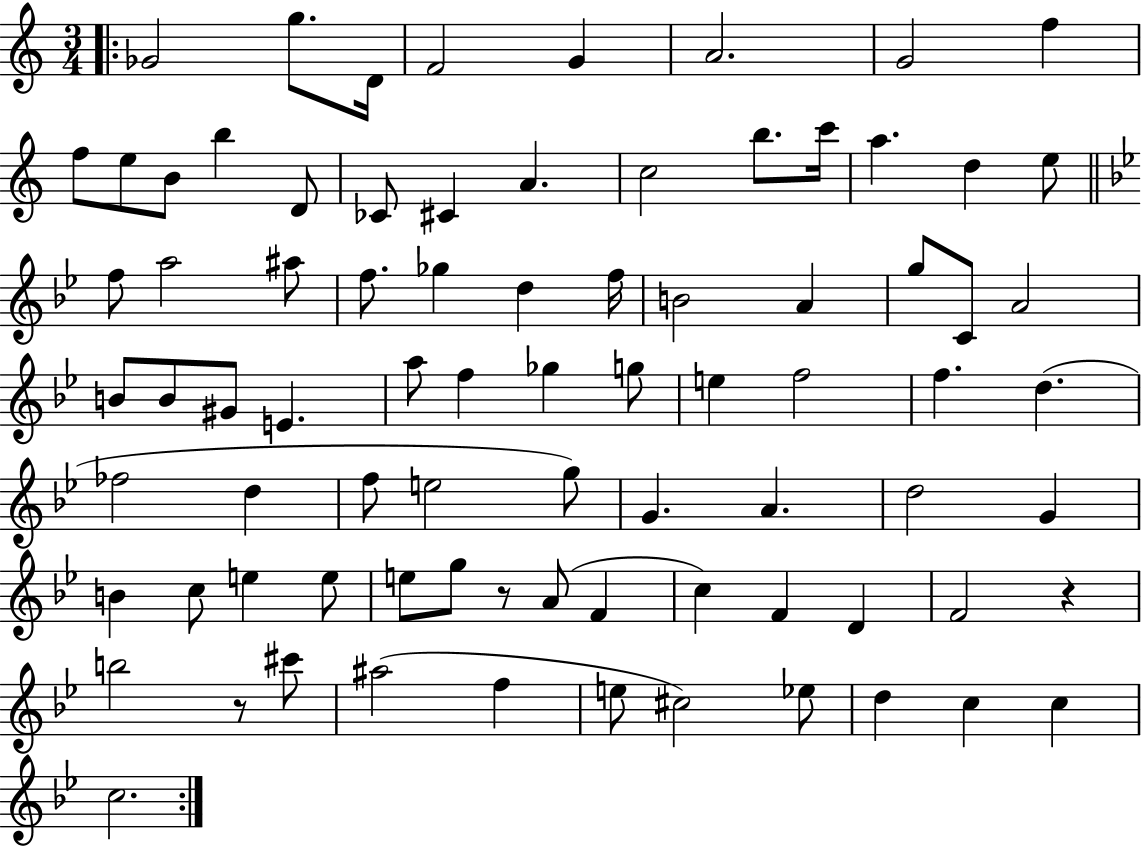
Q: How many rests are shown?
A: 3